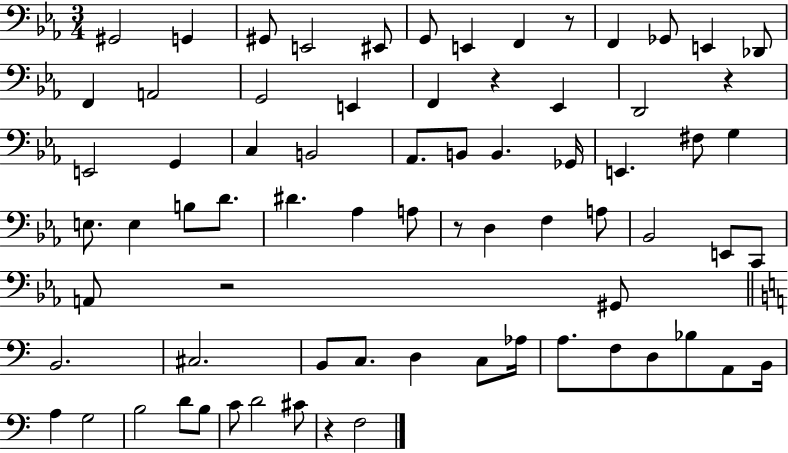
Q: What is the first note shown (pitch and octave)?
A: G#2